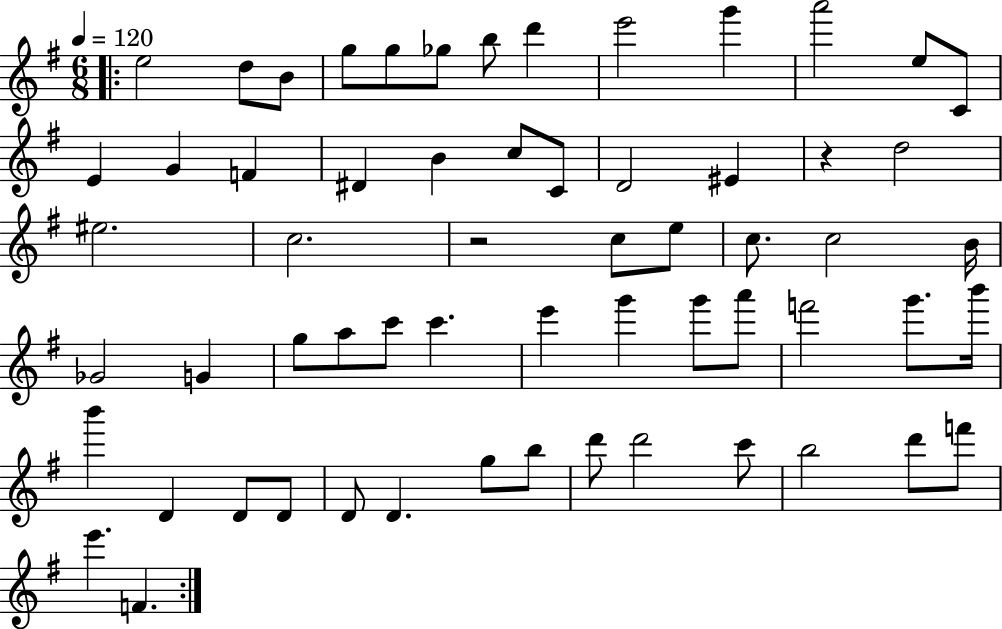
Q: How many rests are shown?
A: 2